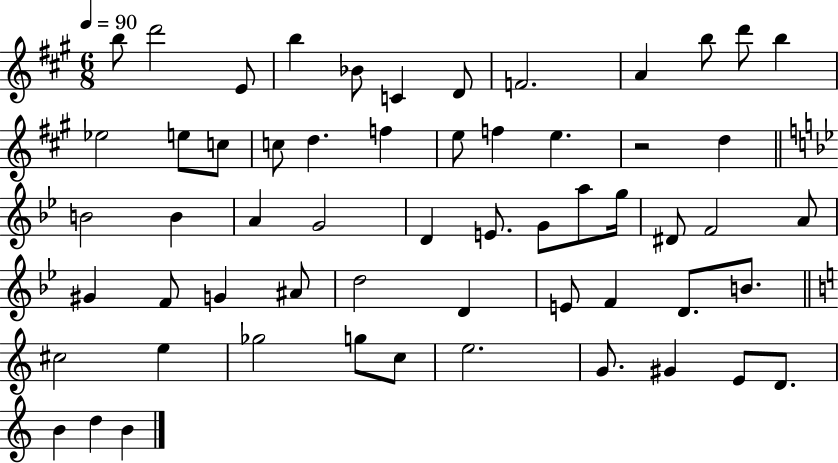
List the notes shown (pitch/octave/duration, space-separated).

B5/e D6/h E4/e B5/q Bb4/e C4/q D4/e F4/h. A4/q B5/e D6/e B5/q Eb5/h E5/e C5/e C5/e D5/q. F5/q E5/e F5/q E5/q. R/h D5/q B4/h B4/q A4/q G4/h D4/q E4/e. G4/e A5/e G5/s D#4/e F4/h A4/e G#4/q F4/e G4/q A#4/e D5/h D4/q E4/e F4/q D4/e. B4/e. C#5/h E5/q Gb5/h G5/e C5/e E5/h. G4/e. G#4/q E4/e D4/e. B4/q D5/q B4/q